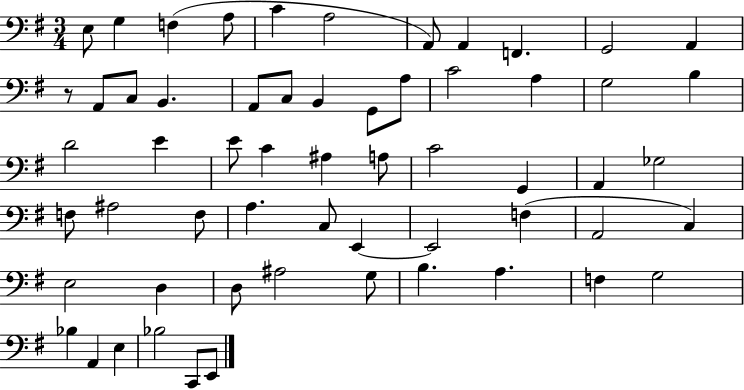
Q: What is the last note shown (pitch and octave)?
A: E2